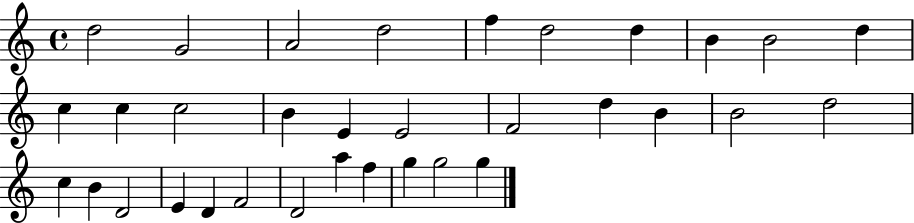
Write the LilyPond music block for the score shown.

{
  \clef treble
  \time 4/4
  \defaultTimeSignature
  \key c \major
  d''2 g'2 | a'2 d''2 | f''4 d''2 d''4 | b'4 b'2 d''4 | \break c''4 c''4 c''2 | b'4 e'4 e'2 | f'2 d''4 b'4 | b'2 d''2 | \break c''4 b'4 d'2 | e'4 d'4 f'2 | d'2 a''4 f''4 | g''4 g''2 g''4 | \break \bar "|."
}